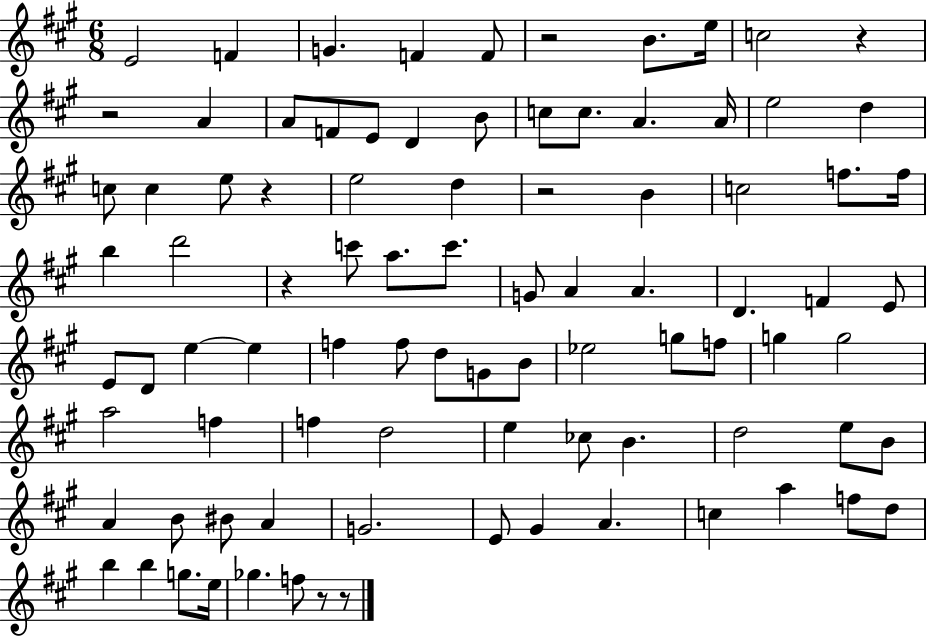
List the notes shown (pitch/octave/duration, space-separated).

E4/h F4/q G4/q. F4/q F4/e R/h B4/e. E5/s C5/h R/q R/h A4/q A4/e F4/e E4/e D4/q B4/e C5/e C5/e. A4/q. A4/s E5/h D5/q C5/e C5/q E5/e R/q E5/h D5/q R/h B4/q C5/h F5/e. F5/s B5/q D6/h R/q C6/e A5/e. C6/e. G4/e A4/q A4/q. D4/q. F4/q E4/e E4/e D4/e E5/q E5/q F5/q F5/e D5/e G4/e B4/e Eb5/h G5/e F5/e G5/q G5/h A5/h F5/q F5/q D5/h E5/q Cb5/e B4/q. D5/h E5/e B4/e A4/q B4/e B#4/e A4/q G4/h. E4/e G#4/q A4/q. C5/q A5/q F5/e D5/e B5/q B5/q G5/e. E5/s Gb5/q. F5/e R/e R/e